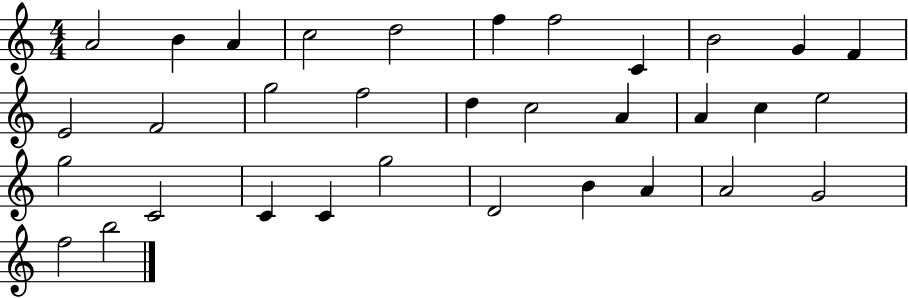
A4/h B4/q A4/q C5/h D5/h F5/q F5/h C4/q B4/h G4/q F4/q E4/h F4/h G5/h F5/h D5/q C5/h A4/q A4/q C5/q E5/h G5/h C4/h C4/q C4/q G5/h D4/h B4/q A4/q A4/h G4/h F5/h B5/h